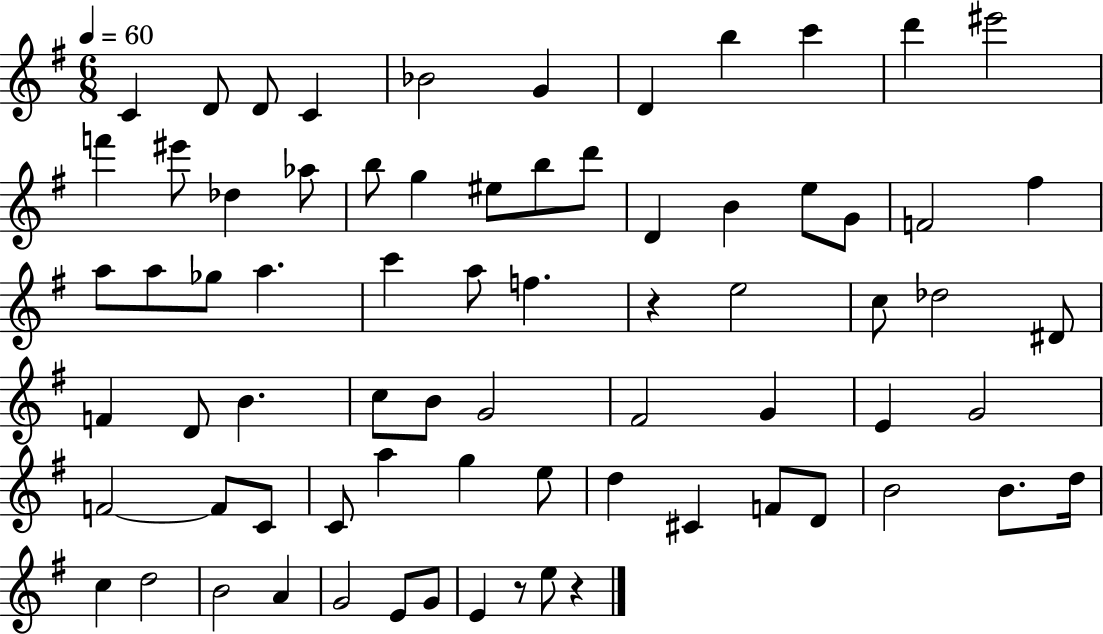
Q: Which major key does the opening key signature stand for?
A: G major